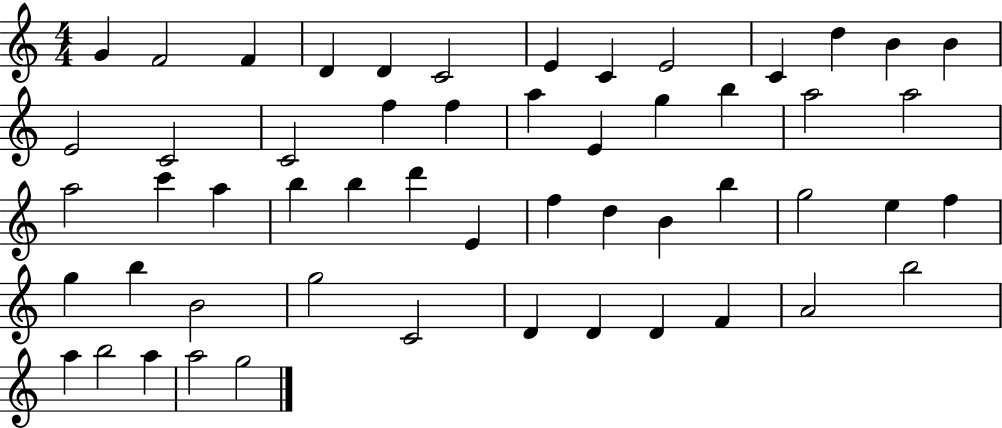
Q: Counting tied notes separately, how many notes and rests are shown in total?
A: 54